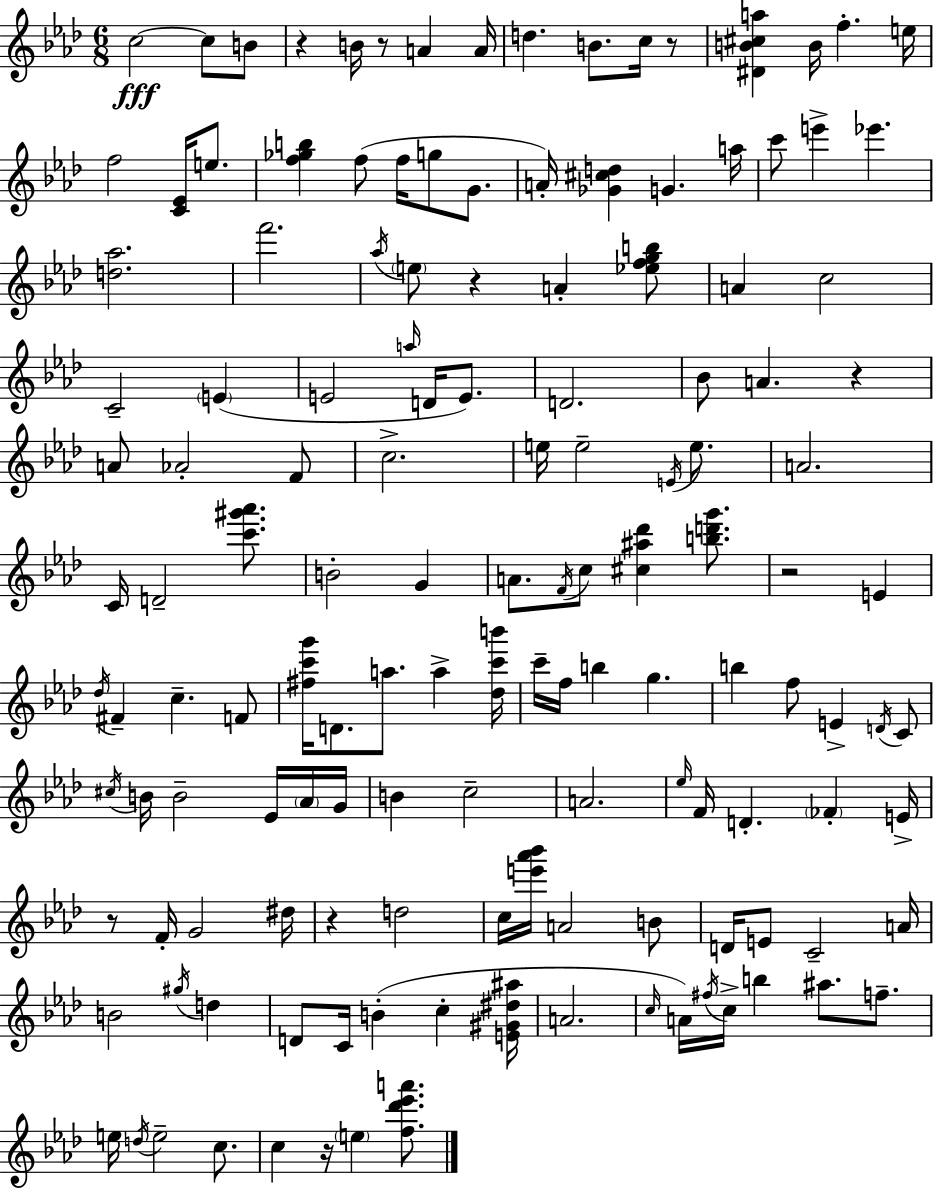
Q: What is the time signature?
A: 6/8